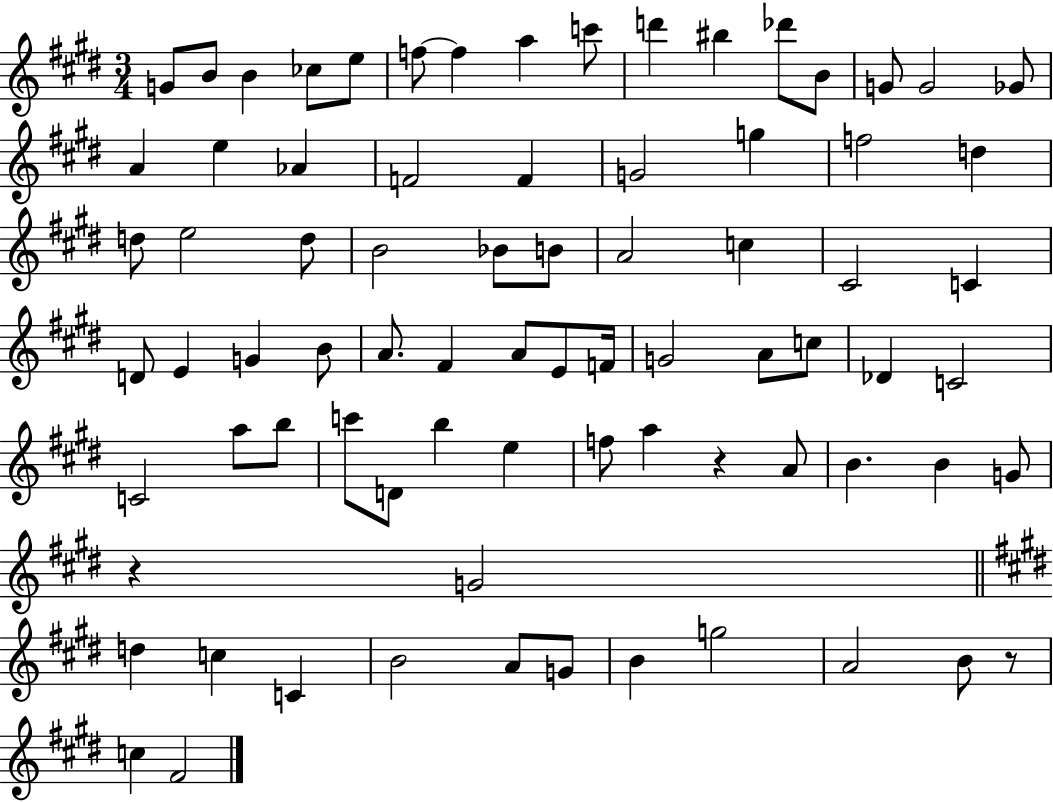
G4/e B4/e B4/q Cb5/e E5/e F5/e F5/q A5/q C6/e D6/q B#5/q Db6/e B4/e G4/e G4/h Gb4/e A4/q E5/q Ab4/q F4/h F4/q G4/h G5/q F5/h D5/q D5/e E5/h D5/e B4/h Bb4/e B4/e A4/h C5/q C#4/h C4/q D4/e E4/q G4/q B4/e A4/e. F#4/q A4/e E4/e F4/s G4/h A4/e C5/e Db4/q C4/h C4/h A5/e B5/e C6/e D4/e B5/q E5/q F5/e A5/q R/q A4/e B4/q. B4/q G4/e R/q G4/h D5/q C5/q C4/q B4/h A4/e G4/e B4/q G5/h A4/h B4/e R/e C5/q F#4/h